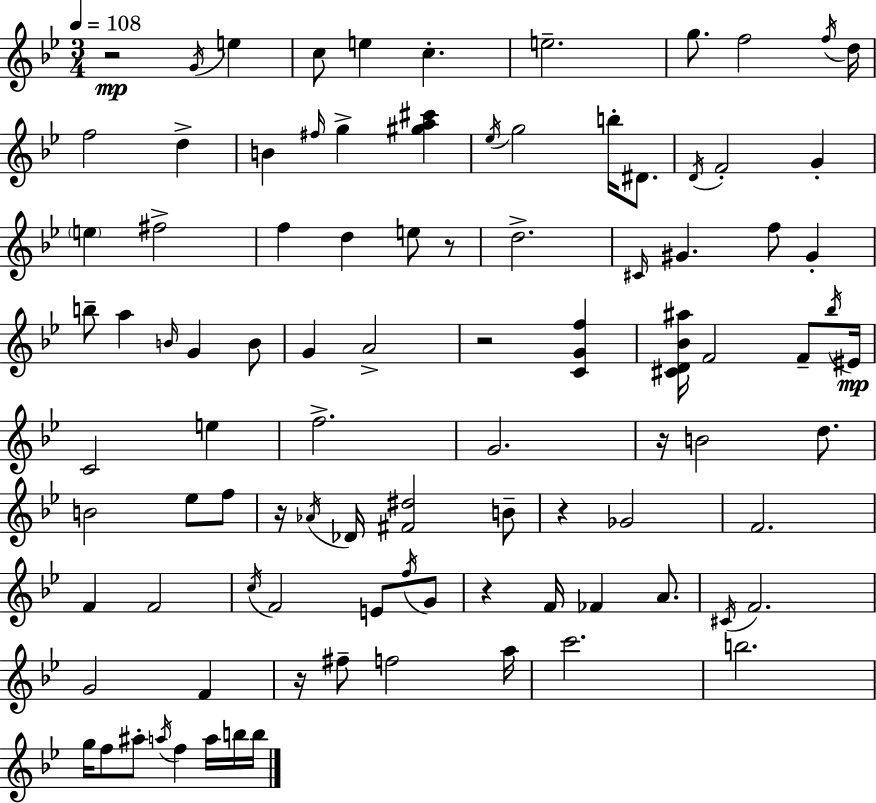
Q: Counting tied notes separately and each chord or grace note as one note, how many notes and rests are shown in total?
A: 96